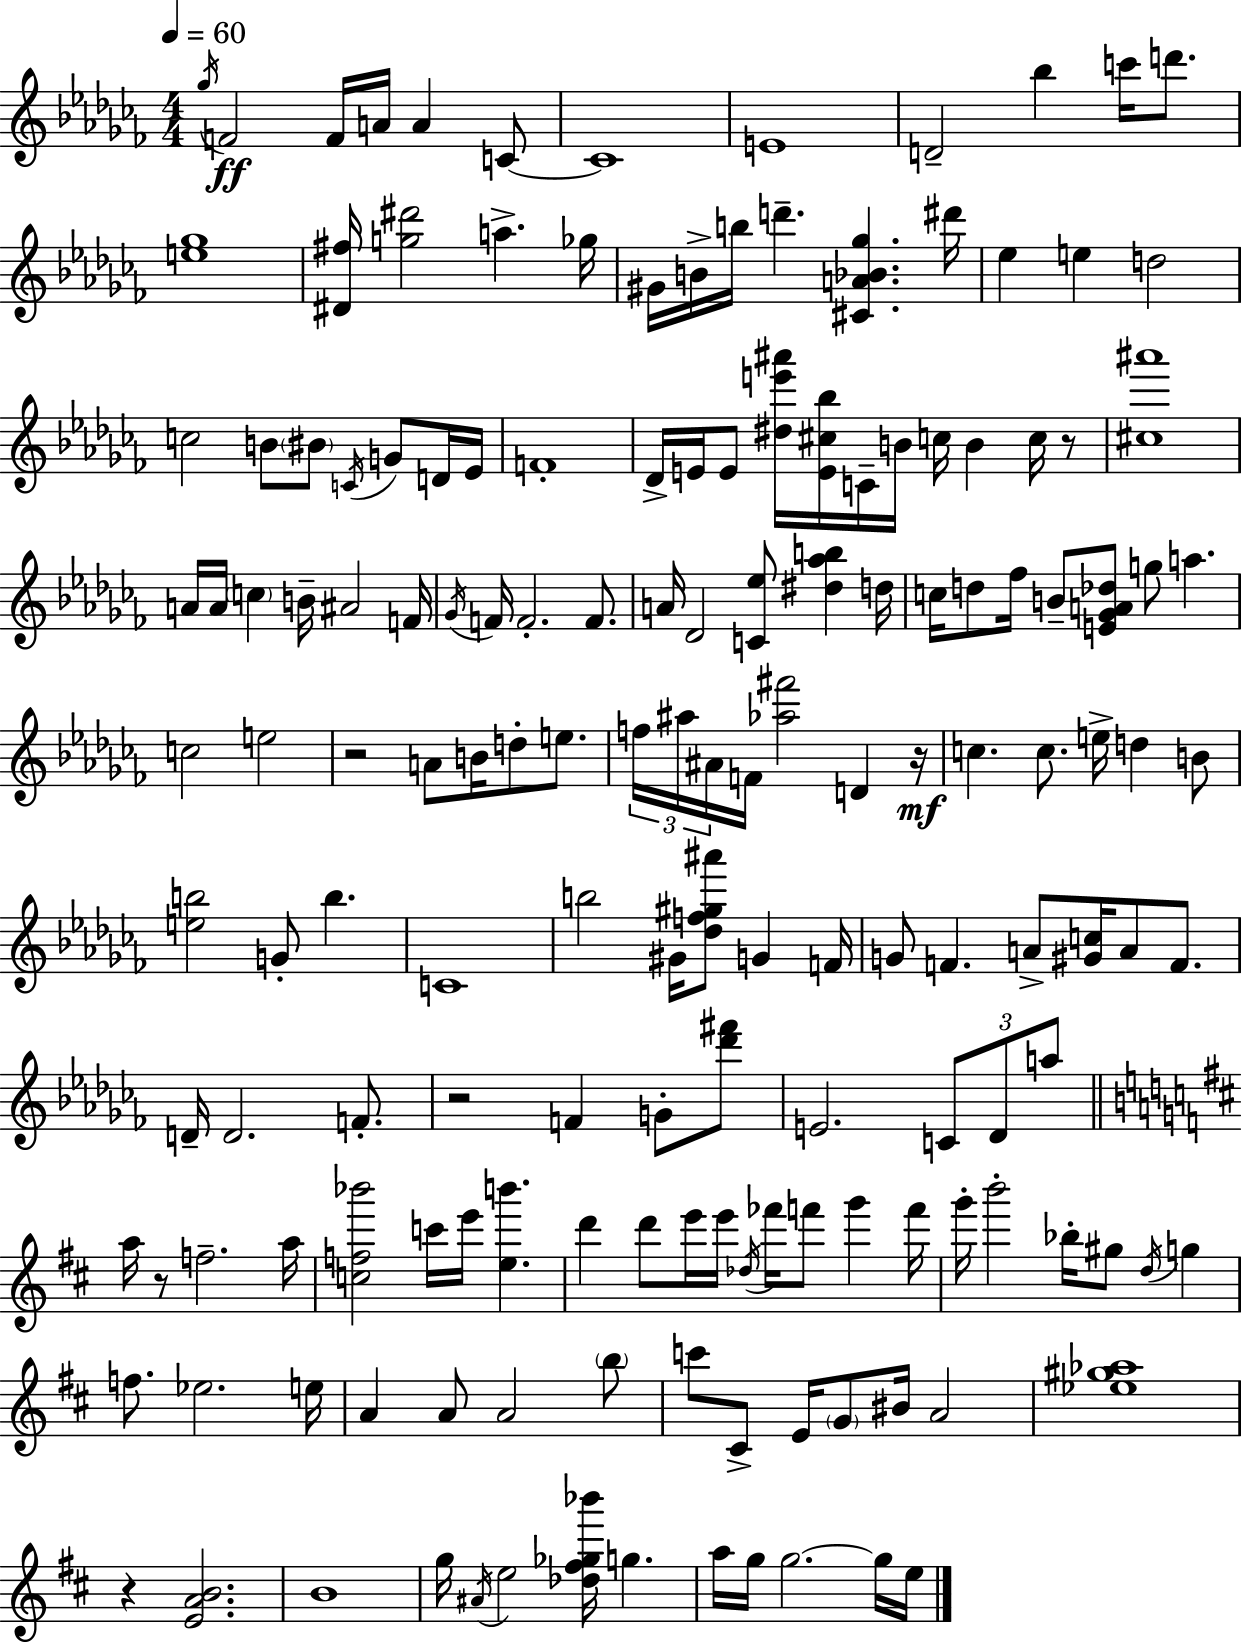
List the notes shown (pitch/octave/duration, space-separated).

{Gb5/s} F4/h F4/s A4/s A4/q C4/e C4/w E4/w D4/h Bb5/q C6/s D6/e. [E5,Gb5]/w [D#4,F#5]/s [G5,D#6]/h A5/q. Gb5/s G#4/s B4/s B5/s D6/q. [C#4,A4,Bb4,Gb5]/q. D#6/s Eb5/q E5/q D5/h C5/h B4/e B#4/e {C4/s} G4/e D4/s Eb4/s F4/w Db4/s E4/s E4/e [D#5,E6,A#6]/s [E4,C#5,Bb5]/s C4/s B4/s C5/s B4/q C5/s R/e [C#5,A#6]/w A4/s A4/s C5/q B4/s A#4/h F4/s {Gb4/s} F4/s F4/h. F4/e. A4/s Db4/h [C4,Eb5]/e [D#5,Ab5,B5]/q D5/s C5/s D5/e Fb5/s B4/e [E4,Gb4,A4,Db5]/e G5/e A5/q. C5/h E5/h R/h A4/e B4/s D5/e E5/e. 3(F5/s A#5/s A#4/s) F4/s [Ab5,F#6]/h D4/q R/s C5/q. C5/e. E5/s D5/q B4/e [E5,B5]/h G4/e B5/q. C4/w B5/h G#4/s [Db5,F5,G#5,A#6]/e G4/q F4/s G4/e F4/q. A4/e [G#4,C5]/s A4/e F4/e. D4/s D4/h. F4/e. R/h F4/q G4/e [Db6,F#6]/e E4/h. 3(C4/e Db4/e A5/e) A5/s R/e F5/h. A5/s [C5,F5,Bb6]/h C6/s E6/s [E5,B6]/q. D6/q D6/e E6/s E6/s {Db5/s} Fb6/s F6/e G6/q F6/s G6/s B6/h Bb5/s G#5/e {D5/s} G5/q F5/e. Eb5/h. E5/s A4/q A4/e A4/h B5/e C6/e C#4/e E4/s G4/e B#4/s A4/h [Eb5,G#5,Ab5]/w R/q [E4,A4,B4]/h. B4/w G5/s {A#4/s} E5/h [Db5,F#5,Gb5,Bb6]/s G5/q. A5/s G5/s G5/h. G5/s E5/s